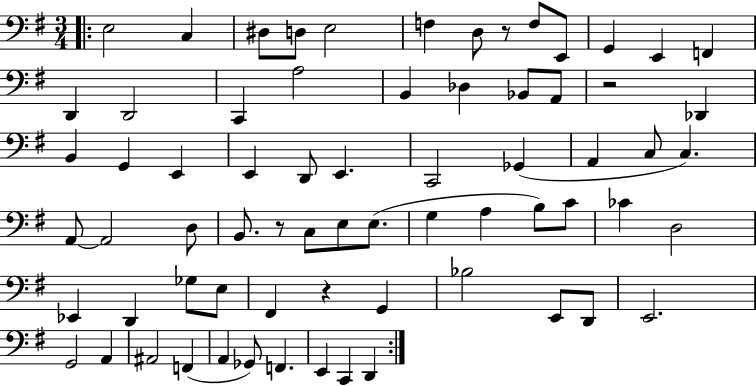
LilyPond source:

{
  \clef bass
  \numericTimeSignature
  \time 3/4
  \key g \major
  \repeat volta 2 { \bar ".|:" e2 c4 | dis8 d8 e2 | f4 d8 r8 f8 e,8 | g,4 e,4 f,4 | \break d,4 d,2 | c,4 a2 | b,4 des4 bes,8 a,8 | r2 des,4 | \break b,4 g,4 e,4 | e,4 d,8 e,4. | c,2 ges,4( | a,4 c8 c4.) | \break a,8~ a,2 d8 | b,8. r8 c8 e8 e8.( | g4 a4 b8) c'8 | ces'4 d2 | \break ees,4 d,4 ges8 e8 | fis,4 r4 g,4 | bes2 e,8 d,8 | e,2. | \break g,2 a,4 | ais,2 f,4( | a,4 ges,8) f,4. | e,4 c,4 d,4 | \break }
}